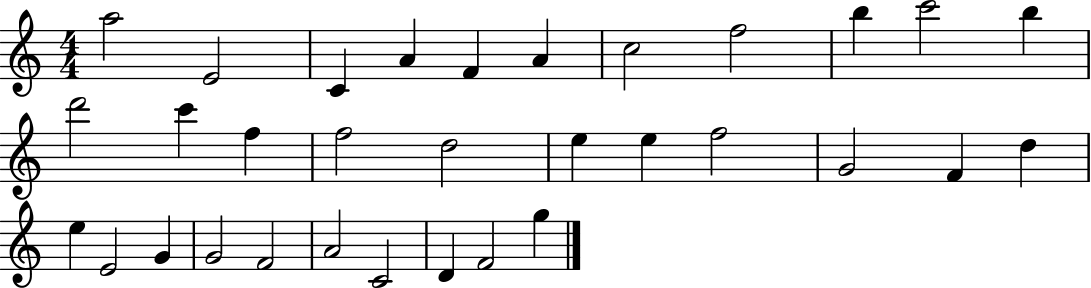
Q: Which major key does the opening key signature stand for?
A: C major